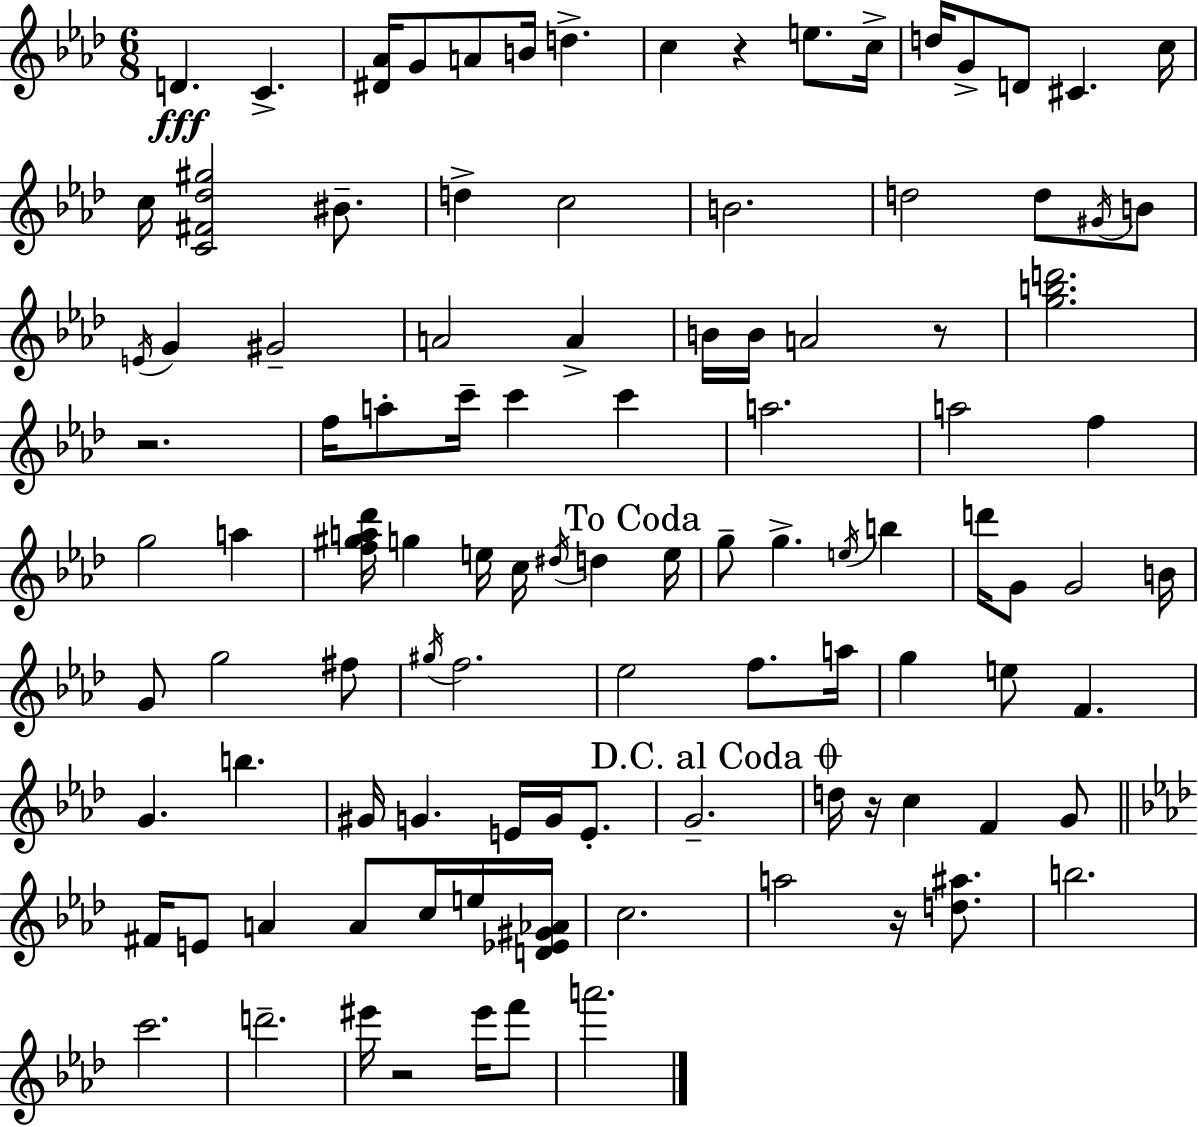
D4/q. C4/q. [D#4,Ab4]/s G4/e A4/e B4/s D5/q. C5/q R/q E5/e. C5/s D5/s G4/e D4/e C#4/q. C5/s C5/s [C4,F#4,Db5,G#5]/h B#4/e. D5/q C5/h B4/h. D5/h D5/e {G#4/s} B4/e {E4/s} G4/q G#4/h A4/h A4/q B4/s B4/s A4/h R/e [G5,B5,D6]/h. R/h. F5/s A5/e C6/s C6/q C6/q A5/h. A5/h F5/q G5/h A5/q [F5,G#5,A5,Db6]/s G5/q E5/s C5/s {D#5/s} D5/q E5/s G5/e G5/q. {E5/s} B5/q D6/s G4/e G4/h B4/s G4/e G5/h F#5/e {G#5/s} F5/h. Eb5/h F5/e. A5/s G5/q E5/e F4/q. G4/q. B5/q. G#4/s G4/q. E4/s G4/s E4/e. G4/h. D5/s R/s C5/q F4/q G4/e F#4/s E4/e A4/q A4/e C5/s E5/s [D4,Eb4,G#4,Ab4]/s C5/h. A5/h R/s [D5,A#5]/e. B5/h. C6/h. D6/h. E#6/s R/h E#6/s F6/e A6/h.